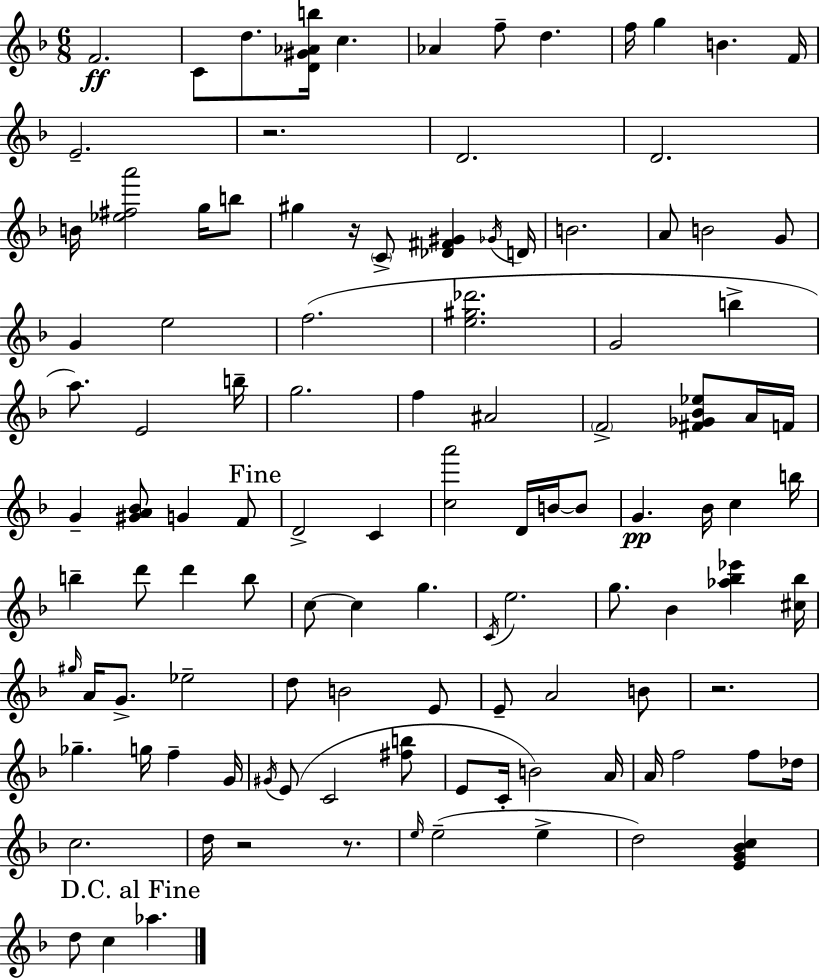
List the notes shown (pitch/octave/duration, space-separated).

F4/h. C4/e D5/e. [D4,G#4,Ab4,B5]/s C5/q. Ab4/q F5/e D5/q. F5/s G5/q B4/q. F4/s E4/h. R/h. D4/h. D4/h. B4/s [Eb5,F#5,A6]/h G5/s B5/e G#5/q R/s C4/e [Db4,F#4,G#4]/q {Gb4/s} D4/s B4/h. A4/e B4/h G4/e G4/q E5/h F5/h. [E5,G#5,Db6]/h. G4/h B5/q A5/e. E4/h B5/s G5/h. F5/q A#4/h F4/h [F#4,Gb4,Bb4,Eb5]/e A4/s F4/s G4/q [G#4,A4,Bb4]/e G4/q F4/e D4/h C4/q [C5,A6]/h D4/s B4/s B4/e G4/q. Bb4/s C5/q B5/s B5/q D6/e D6/q B5/e C5/e C5/q G5/q. {C4/s} E5/h. G5/e. Bb4/q [Ab5,Bb5,Eb6]/q [C#5,Bb5]/s {G#5/s} A4/s G4/e. Eb5/h D5/e B4/h E4/e E4/e A4/h B4/e R/h. Gb5/q. G5/s F5/q G4/s {G#4/s} E4/e C4/h [F#5,B5]/e E4/e C4/s B4/h A4/s A4/s F5/h F5/e Db5/s C5/h. D5/s R/h R/e. {E5/s} E5/h E5/q D5/h [E4,G4,Bb4,C5]/q D5/e C5/q Ab5/q.